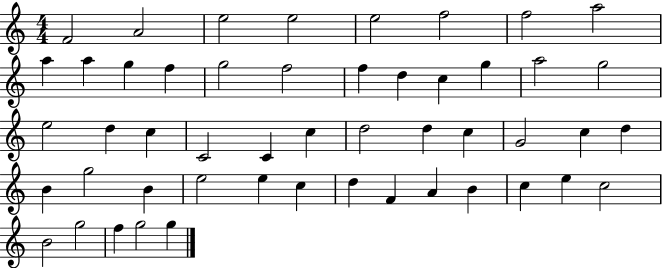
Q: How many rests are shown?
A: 0